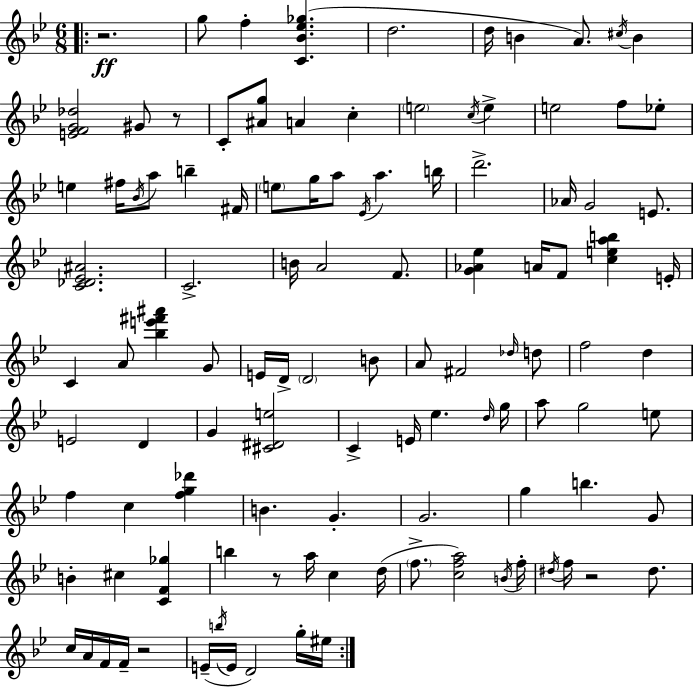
R/h. G5/e F5/q [C4,Bb4,Eb5,Gb5]/q. D5/h. D5/s B4/q A4/e. {C#5/s} B4/q [E4,F4,G4,Db5]/h G#4/e R/e C4/e [A#4,G5]/e A4/q C5/q E5/h {C5/s} E5/q E5/h F5/e Eb5/e E5/q F#5/s {Bb4/s} A5/e B5/q F#4/s E5/e G5/s A5/e {Eb4/s} A5/q. B5/s D6/h. Ab4/s G4/h E4/e. [C4,Db4,Eb4,A#4]/h. C4/h. B4/s A4/h F4/e. [G4,Ab4,Eb5]/q A4/s F4/e [C5,E5,A5,B5]/q E4/s C4/q A4/e [Bb5,E6,F#6,A#6]/q G4/e E4/s D4/s D4/h B4/e A4/e F#4/h {Db5/s} D5/e F5/h D5/q E4/h D4/q G4/q [C#4,D#4,E5]/h C4/q E4/s Eb5/q. {D5/s} G5/s A5/e G5/h E5/e F5/q C5/q [F5,G5,Db6]/q B4/q. G4/q. G4/h. G5/q B5/q. G4/e B4/q C#5/q [C4,F4,Gb5]/q B5/q R/e A5/s C5/q D5/s F5/e. [C5,F5,A5]/h {B4/s} F5/s {D#5/s} F5/s R/h D#5/e. C5/s A4/s F4/s F4/s R/h E4/s {B5/s} E4/s D4/h G5/s E#5/s